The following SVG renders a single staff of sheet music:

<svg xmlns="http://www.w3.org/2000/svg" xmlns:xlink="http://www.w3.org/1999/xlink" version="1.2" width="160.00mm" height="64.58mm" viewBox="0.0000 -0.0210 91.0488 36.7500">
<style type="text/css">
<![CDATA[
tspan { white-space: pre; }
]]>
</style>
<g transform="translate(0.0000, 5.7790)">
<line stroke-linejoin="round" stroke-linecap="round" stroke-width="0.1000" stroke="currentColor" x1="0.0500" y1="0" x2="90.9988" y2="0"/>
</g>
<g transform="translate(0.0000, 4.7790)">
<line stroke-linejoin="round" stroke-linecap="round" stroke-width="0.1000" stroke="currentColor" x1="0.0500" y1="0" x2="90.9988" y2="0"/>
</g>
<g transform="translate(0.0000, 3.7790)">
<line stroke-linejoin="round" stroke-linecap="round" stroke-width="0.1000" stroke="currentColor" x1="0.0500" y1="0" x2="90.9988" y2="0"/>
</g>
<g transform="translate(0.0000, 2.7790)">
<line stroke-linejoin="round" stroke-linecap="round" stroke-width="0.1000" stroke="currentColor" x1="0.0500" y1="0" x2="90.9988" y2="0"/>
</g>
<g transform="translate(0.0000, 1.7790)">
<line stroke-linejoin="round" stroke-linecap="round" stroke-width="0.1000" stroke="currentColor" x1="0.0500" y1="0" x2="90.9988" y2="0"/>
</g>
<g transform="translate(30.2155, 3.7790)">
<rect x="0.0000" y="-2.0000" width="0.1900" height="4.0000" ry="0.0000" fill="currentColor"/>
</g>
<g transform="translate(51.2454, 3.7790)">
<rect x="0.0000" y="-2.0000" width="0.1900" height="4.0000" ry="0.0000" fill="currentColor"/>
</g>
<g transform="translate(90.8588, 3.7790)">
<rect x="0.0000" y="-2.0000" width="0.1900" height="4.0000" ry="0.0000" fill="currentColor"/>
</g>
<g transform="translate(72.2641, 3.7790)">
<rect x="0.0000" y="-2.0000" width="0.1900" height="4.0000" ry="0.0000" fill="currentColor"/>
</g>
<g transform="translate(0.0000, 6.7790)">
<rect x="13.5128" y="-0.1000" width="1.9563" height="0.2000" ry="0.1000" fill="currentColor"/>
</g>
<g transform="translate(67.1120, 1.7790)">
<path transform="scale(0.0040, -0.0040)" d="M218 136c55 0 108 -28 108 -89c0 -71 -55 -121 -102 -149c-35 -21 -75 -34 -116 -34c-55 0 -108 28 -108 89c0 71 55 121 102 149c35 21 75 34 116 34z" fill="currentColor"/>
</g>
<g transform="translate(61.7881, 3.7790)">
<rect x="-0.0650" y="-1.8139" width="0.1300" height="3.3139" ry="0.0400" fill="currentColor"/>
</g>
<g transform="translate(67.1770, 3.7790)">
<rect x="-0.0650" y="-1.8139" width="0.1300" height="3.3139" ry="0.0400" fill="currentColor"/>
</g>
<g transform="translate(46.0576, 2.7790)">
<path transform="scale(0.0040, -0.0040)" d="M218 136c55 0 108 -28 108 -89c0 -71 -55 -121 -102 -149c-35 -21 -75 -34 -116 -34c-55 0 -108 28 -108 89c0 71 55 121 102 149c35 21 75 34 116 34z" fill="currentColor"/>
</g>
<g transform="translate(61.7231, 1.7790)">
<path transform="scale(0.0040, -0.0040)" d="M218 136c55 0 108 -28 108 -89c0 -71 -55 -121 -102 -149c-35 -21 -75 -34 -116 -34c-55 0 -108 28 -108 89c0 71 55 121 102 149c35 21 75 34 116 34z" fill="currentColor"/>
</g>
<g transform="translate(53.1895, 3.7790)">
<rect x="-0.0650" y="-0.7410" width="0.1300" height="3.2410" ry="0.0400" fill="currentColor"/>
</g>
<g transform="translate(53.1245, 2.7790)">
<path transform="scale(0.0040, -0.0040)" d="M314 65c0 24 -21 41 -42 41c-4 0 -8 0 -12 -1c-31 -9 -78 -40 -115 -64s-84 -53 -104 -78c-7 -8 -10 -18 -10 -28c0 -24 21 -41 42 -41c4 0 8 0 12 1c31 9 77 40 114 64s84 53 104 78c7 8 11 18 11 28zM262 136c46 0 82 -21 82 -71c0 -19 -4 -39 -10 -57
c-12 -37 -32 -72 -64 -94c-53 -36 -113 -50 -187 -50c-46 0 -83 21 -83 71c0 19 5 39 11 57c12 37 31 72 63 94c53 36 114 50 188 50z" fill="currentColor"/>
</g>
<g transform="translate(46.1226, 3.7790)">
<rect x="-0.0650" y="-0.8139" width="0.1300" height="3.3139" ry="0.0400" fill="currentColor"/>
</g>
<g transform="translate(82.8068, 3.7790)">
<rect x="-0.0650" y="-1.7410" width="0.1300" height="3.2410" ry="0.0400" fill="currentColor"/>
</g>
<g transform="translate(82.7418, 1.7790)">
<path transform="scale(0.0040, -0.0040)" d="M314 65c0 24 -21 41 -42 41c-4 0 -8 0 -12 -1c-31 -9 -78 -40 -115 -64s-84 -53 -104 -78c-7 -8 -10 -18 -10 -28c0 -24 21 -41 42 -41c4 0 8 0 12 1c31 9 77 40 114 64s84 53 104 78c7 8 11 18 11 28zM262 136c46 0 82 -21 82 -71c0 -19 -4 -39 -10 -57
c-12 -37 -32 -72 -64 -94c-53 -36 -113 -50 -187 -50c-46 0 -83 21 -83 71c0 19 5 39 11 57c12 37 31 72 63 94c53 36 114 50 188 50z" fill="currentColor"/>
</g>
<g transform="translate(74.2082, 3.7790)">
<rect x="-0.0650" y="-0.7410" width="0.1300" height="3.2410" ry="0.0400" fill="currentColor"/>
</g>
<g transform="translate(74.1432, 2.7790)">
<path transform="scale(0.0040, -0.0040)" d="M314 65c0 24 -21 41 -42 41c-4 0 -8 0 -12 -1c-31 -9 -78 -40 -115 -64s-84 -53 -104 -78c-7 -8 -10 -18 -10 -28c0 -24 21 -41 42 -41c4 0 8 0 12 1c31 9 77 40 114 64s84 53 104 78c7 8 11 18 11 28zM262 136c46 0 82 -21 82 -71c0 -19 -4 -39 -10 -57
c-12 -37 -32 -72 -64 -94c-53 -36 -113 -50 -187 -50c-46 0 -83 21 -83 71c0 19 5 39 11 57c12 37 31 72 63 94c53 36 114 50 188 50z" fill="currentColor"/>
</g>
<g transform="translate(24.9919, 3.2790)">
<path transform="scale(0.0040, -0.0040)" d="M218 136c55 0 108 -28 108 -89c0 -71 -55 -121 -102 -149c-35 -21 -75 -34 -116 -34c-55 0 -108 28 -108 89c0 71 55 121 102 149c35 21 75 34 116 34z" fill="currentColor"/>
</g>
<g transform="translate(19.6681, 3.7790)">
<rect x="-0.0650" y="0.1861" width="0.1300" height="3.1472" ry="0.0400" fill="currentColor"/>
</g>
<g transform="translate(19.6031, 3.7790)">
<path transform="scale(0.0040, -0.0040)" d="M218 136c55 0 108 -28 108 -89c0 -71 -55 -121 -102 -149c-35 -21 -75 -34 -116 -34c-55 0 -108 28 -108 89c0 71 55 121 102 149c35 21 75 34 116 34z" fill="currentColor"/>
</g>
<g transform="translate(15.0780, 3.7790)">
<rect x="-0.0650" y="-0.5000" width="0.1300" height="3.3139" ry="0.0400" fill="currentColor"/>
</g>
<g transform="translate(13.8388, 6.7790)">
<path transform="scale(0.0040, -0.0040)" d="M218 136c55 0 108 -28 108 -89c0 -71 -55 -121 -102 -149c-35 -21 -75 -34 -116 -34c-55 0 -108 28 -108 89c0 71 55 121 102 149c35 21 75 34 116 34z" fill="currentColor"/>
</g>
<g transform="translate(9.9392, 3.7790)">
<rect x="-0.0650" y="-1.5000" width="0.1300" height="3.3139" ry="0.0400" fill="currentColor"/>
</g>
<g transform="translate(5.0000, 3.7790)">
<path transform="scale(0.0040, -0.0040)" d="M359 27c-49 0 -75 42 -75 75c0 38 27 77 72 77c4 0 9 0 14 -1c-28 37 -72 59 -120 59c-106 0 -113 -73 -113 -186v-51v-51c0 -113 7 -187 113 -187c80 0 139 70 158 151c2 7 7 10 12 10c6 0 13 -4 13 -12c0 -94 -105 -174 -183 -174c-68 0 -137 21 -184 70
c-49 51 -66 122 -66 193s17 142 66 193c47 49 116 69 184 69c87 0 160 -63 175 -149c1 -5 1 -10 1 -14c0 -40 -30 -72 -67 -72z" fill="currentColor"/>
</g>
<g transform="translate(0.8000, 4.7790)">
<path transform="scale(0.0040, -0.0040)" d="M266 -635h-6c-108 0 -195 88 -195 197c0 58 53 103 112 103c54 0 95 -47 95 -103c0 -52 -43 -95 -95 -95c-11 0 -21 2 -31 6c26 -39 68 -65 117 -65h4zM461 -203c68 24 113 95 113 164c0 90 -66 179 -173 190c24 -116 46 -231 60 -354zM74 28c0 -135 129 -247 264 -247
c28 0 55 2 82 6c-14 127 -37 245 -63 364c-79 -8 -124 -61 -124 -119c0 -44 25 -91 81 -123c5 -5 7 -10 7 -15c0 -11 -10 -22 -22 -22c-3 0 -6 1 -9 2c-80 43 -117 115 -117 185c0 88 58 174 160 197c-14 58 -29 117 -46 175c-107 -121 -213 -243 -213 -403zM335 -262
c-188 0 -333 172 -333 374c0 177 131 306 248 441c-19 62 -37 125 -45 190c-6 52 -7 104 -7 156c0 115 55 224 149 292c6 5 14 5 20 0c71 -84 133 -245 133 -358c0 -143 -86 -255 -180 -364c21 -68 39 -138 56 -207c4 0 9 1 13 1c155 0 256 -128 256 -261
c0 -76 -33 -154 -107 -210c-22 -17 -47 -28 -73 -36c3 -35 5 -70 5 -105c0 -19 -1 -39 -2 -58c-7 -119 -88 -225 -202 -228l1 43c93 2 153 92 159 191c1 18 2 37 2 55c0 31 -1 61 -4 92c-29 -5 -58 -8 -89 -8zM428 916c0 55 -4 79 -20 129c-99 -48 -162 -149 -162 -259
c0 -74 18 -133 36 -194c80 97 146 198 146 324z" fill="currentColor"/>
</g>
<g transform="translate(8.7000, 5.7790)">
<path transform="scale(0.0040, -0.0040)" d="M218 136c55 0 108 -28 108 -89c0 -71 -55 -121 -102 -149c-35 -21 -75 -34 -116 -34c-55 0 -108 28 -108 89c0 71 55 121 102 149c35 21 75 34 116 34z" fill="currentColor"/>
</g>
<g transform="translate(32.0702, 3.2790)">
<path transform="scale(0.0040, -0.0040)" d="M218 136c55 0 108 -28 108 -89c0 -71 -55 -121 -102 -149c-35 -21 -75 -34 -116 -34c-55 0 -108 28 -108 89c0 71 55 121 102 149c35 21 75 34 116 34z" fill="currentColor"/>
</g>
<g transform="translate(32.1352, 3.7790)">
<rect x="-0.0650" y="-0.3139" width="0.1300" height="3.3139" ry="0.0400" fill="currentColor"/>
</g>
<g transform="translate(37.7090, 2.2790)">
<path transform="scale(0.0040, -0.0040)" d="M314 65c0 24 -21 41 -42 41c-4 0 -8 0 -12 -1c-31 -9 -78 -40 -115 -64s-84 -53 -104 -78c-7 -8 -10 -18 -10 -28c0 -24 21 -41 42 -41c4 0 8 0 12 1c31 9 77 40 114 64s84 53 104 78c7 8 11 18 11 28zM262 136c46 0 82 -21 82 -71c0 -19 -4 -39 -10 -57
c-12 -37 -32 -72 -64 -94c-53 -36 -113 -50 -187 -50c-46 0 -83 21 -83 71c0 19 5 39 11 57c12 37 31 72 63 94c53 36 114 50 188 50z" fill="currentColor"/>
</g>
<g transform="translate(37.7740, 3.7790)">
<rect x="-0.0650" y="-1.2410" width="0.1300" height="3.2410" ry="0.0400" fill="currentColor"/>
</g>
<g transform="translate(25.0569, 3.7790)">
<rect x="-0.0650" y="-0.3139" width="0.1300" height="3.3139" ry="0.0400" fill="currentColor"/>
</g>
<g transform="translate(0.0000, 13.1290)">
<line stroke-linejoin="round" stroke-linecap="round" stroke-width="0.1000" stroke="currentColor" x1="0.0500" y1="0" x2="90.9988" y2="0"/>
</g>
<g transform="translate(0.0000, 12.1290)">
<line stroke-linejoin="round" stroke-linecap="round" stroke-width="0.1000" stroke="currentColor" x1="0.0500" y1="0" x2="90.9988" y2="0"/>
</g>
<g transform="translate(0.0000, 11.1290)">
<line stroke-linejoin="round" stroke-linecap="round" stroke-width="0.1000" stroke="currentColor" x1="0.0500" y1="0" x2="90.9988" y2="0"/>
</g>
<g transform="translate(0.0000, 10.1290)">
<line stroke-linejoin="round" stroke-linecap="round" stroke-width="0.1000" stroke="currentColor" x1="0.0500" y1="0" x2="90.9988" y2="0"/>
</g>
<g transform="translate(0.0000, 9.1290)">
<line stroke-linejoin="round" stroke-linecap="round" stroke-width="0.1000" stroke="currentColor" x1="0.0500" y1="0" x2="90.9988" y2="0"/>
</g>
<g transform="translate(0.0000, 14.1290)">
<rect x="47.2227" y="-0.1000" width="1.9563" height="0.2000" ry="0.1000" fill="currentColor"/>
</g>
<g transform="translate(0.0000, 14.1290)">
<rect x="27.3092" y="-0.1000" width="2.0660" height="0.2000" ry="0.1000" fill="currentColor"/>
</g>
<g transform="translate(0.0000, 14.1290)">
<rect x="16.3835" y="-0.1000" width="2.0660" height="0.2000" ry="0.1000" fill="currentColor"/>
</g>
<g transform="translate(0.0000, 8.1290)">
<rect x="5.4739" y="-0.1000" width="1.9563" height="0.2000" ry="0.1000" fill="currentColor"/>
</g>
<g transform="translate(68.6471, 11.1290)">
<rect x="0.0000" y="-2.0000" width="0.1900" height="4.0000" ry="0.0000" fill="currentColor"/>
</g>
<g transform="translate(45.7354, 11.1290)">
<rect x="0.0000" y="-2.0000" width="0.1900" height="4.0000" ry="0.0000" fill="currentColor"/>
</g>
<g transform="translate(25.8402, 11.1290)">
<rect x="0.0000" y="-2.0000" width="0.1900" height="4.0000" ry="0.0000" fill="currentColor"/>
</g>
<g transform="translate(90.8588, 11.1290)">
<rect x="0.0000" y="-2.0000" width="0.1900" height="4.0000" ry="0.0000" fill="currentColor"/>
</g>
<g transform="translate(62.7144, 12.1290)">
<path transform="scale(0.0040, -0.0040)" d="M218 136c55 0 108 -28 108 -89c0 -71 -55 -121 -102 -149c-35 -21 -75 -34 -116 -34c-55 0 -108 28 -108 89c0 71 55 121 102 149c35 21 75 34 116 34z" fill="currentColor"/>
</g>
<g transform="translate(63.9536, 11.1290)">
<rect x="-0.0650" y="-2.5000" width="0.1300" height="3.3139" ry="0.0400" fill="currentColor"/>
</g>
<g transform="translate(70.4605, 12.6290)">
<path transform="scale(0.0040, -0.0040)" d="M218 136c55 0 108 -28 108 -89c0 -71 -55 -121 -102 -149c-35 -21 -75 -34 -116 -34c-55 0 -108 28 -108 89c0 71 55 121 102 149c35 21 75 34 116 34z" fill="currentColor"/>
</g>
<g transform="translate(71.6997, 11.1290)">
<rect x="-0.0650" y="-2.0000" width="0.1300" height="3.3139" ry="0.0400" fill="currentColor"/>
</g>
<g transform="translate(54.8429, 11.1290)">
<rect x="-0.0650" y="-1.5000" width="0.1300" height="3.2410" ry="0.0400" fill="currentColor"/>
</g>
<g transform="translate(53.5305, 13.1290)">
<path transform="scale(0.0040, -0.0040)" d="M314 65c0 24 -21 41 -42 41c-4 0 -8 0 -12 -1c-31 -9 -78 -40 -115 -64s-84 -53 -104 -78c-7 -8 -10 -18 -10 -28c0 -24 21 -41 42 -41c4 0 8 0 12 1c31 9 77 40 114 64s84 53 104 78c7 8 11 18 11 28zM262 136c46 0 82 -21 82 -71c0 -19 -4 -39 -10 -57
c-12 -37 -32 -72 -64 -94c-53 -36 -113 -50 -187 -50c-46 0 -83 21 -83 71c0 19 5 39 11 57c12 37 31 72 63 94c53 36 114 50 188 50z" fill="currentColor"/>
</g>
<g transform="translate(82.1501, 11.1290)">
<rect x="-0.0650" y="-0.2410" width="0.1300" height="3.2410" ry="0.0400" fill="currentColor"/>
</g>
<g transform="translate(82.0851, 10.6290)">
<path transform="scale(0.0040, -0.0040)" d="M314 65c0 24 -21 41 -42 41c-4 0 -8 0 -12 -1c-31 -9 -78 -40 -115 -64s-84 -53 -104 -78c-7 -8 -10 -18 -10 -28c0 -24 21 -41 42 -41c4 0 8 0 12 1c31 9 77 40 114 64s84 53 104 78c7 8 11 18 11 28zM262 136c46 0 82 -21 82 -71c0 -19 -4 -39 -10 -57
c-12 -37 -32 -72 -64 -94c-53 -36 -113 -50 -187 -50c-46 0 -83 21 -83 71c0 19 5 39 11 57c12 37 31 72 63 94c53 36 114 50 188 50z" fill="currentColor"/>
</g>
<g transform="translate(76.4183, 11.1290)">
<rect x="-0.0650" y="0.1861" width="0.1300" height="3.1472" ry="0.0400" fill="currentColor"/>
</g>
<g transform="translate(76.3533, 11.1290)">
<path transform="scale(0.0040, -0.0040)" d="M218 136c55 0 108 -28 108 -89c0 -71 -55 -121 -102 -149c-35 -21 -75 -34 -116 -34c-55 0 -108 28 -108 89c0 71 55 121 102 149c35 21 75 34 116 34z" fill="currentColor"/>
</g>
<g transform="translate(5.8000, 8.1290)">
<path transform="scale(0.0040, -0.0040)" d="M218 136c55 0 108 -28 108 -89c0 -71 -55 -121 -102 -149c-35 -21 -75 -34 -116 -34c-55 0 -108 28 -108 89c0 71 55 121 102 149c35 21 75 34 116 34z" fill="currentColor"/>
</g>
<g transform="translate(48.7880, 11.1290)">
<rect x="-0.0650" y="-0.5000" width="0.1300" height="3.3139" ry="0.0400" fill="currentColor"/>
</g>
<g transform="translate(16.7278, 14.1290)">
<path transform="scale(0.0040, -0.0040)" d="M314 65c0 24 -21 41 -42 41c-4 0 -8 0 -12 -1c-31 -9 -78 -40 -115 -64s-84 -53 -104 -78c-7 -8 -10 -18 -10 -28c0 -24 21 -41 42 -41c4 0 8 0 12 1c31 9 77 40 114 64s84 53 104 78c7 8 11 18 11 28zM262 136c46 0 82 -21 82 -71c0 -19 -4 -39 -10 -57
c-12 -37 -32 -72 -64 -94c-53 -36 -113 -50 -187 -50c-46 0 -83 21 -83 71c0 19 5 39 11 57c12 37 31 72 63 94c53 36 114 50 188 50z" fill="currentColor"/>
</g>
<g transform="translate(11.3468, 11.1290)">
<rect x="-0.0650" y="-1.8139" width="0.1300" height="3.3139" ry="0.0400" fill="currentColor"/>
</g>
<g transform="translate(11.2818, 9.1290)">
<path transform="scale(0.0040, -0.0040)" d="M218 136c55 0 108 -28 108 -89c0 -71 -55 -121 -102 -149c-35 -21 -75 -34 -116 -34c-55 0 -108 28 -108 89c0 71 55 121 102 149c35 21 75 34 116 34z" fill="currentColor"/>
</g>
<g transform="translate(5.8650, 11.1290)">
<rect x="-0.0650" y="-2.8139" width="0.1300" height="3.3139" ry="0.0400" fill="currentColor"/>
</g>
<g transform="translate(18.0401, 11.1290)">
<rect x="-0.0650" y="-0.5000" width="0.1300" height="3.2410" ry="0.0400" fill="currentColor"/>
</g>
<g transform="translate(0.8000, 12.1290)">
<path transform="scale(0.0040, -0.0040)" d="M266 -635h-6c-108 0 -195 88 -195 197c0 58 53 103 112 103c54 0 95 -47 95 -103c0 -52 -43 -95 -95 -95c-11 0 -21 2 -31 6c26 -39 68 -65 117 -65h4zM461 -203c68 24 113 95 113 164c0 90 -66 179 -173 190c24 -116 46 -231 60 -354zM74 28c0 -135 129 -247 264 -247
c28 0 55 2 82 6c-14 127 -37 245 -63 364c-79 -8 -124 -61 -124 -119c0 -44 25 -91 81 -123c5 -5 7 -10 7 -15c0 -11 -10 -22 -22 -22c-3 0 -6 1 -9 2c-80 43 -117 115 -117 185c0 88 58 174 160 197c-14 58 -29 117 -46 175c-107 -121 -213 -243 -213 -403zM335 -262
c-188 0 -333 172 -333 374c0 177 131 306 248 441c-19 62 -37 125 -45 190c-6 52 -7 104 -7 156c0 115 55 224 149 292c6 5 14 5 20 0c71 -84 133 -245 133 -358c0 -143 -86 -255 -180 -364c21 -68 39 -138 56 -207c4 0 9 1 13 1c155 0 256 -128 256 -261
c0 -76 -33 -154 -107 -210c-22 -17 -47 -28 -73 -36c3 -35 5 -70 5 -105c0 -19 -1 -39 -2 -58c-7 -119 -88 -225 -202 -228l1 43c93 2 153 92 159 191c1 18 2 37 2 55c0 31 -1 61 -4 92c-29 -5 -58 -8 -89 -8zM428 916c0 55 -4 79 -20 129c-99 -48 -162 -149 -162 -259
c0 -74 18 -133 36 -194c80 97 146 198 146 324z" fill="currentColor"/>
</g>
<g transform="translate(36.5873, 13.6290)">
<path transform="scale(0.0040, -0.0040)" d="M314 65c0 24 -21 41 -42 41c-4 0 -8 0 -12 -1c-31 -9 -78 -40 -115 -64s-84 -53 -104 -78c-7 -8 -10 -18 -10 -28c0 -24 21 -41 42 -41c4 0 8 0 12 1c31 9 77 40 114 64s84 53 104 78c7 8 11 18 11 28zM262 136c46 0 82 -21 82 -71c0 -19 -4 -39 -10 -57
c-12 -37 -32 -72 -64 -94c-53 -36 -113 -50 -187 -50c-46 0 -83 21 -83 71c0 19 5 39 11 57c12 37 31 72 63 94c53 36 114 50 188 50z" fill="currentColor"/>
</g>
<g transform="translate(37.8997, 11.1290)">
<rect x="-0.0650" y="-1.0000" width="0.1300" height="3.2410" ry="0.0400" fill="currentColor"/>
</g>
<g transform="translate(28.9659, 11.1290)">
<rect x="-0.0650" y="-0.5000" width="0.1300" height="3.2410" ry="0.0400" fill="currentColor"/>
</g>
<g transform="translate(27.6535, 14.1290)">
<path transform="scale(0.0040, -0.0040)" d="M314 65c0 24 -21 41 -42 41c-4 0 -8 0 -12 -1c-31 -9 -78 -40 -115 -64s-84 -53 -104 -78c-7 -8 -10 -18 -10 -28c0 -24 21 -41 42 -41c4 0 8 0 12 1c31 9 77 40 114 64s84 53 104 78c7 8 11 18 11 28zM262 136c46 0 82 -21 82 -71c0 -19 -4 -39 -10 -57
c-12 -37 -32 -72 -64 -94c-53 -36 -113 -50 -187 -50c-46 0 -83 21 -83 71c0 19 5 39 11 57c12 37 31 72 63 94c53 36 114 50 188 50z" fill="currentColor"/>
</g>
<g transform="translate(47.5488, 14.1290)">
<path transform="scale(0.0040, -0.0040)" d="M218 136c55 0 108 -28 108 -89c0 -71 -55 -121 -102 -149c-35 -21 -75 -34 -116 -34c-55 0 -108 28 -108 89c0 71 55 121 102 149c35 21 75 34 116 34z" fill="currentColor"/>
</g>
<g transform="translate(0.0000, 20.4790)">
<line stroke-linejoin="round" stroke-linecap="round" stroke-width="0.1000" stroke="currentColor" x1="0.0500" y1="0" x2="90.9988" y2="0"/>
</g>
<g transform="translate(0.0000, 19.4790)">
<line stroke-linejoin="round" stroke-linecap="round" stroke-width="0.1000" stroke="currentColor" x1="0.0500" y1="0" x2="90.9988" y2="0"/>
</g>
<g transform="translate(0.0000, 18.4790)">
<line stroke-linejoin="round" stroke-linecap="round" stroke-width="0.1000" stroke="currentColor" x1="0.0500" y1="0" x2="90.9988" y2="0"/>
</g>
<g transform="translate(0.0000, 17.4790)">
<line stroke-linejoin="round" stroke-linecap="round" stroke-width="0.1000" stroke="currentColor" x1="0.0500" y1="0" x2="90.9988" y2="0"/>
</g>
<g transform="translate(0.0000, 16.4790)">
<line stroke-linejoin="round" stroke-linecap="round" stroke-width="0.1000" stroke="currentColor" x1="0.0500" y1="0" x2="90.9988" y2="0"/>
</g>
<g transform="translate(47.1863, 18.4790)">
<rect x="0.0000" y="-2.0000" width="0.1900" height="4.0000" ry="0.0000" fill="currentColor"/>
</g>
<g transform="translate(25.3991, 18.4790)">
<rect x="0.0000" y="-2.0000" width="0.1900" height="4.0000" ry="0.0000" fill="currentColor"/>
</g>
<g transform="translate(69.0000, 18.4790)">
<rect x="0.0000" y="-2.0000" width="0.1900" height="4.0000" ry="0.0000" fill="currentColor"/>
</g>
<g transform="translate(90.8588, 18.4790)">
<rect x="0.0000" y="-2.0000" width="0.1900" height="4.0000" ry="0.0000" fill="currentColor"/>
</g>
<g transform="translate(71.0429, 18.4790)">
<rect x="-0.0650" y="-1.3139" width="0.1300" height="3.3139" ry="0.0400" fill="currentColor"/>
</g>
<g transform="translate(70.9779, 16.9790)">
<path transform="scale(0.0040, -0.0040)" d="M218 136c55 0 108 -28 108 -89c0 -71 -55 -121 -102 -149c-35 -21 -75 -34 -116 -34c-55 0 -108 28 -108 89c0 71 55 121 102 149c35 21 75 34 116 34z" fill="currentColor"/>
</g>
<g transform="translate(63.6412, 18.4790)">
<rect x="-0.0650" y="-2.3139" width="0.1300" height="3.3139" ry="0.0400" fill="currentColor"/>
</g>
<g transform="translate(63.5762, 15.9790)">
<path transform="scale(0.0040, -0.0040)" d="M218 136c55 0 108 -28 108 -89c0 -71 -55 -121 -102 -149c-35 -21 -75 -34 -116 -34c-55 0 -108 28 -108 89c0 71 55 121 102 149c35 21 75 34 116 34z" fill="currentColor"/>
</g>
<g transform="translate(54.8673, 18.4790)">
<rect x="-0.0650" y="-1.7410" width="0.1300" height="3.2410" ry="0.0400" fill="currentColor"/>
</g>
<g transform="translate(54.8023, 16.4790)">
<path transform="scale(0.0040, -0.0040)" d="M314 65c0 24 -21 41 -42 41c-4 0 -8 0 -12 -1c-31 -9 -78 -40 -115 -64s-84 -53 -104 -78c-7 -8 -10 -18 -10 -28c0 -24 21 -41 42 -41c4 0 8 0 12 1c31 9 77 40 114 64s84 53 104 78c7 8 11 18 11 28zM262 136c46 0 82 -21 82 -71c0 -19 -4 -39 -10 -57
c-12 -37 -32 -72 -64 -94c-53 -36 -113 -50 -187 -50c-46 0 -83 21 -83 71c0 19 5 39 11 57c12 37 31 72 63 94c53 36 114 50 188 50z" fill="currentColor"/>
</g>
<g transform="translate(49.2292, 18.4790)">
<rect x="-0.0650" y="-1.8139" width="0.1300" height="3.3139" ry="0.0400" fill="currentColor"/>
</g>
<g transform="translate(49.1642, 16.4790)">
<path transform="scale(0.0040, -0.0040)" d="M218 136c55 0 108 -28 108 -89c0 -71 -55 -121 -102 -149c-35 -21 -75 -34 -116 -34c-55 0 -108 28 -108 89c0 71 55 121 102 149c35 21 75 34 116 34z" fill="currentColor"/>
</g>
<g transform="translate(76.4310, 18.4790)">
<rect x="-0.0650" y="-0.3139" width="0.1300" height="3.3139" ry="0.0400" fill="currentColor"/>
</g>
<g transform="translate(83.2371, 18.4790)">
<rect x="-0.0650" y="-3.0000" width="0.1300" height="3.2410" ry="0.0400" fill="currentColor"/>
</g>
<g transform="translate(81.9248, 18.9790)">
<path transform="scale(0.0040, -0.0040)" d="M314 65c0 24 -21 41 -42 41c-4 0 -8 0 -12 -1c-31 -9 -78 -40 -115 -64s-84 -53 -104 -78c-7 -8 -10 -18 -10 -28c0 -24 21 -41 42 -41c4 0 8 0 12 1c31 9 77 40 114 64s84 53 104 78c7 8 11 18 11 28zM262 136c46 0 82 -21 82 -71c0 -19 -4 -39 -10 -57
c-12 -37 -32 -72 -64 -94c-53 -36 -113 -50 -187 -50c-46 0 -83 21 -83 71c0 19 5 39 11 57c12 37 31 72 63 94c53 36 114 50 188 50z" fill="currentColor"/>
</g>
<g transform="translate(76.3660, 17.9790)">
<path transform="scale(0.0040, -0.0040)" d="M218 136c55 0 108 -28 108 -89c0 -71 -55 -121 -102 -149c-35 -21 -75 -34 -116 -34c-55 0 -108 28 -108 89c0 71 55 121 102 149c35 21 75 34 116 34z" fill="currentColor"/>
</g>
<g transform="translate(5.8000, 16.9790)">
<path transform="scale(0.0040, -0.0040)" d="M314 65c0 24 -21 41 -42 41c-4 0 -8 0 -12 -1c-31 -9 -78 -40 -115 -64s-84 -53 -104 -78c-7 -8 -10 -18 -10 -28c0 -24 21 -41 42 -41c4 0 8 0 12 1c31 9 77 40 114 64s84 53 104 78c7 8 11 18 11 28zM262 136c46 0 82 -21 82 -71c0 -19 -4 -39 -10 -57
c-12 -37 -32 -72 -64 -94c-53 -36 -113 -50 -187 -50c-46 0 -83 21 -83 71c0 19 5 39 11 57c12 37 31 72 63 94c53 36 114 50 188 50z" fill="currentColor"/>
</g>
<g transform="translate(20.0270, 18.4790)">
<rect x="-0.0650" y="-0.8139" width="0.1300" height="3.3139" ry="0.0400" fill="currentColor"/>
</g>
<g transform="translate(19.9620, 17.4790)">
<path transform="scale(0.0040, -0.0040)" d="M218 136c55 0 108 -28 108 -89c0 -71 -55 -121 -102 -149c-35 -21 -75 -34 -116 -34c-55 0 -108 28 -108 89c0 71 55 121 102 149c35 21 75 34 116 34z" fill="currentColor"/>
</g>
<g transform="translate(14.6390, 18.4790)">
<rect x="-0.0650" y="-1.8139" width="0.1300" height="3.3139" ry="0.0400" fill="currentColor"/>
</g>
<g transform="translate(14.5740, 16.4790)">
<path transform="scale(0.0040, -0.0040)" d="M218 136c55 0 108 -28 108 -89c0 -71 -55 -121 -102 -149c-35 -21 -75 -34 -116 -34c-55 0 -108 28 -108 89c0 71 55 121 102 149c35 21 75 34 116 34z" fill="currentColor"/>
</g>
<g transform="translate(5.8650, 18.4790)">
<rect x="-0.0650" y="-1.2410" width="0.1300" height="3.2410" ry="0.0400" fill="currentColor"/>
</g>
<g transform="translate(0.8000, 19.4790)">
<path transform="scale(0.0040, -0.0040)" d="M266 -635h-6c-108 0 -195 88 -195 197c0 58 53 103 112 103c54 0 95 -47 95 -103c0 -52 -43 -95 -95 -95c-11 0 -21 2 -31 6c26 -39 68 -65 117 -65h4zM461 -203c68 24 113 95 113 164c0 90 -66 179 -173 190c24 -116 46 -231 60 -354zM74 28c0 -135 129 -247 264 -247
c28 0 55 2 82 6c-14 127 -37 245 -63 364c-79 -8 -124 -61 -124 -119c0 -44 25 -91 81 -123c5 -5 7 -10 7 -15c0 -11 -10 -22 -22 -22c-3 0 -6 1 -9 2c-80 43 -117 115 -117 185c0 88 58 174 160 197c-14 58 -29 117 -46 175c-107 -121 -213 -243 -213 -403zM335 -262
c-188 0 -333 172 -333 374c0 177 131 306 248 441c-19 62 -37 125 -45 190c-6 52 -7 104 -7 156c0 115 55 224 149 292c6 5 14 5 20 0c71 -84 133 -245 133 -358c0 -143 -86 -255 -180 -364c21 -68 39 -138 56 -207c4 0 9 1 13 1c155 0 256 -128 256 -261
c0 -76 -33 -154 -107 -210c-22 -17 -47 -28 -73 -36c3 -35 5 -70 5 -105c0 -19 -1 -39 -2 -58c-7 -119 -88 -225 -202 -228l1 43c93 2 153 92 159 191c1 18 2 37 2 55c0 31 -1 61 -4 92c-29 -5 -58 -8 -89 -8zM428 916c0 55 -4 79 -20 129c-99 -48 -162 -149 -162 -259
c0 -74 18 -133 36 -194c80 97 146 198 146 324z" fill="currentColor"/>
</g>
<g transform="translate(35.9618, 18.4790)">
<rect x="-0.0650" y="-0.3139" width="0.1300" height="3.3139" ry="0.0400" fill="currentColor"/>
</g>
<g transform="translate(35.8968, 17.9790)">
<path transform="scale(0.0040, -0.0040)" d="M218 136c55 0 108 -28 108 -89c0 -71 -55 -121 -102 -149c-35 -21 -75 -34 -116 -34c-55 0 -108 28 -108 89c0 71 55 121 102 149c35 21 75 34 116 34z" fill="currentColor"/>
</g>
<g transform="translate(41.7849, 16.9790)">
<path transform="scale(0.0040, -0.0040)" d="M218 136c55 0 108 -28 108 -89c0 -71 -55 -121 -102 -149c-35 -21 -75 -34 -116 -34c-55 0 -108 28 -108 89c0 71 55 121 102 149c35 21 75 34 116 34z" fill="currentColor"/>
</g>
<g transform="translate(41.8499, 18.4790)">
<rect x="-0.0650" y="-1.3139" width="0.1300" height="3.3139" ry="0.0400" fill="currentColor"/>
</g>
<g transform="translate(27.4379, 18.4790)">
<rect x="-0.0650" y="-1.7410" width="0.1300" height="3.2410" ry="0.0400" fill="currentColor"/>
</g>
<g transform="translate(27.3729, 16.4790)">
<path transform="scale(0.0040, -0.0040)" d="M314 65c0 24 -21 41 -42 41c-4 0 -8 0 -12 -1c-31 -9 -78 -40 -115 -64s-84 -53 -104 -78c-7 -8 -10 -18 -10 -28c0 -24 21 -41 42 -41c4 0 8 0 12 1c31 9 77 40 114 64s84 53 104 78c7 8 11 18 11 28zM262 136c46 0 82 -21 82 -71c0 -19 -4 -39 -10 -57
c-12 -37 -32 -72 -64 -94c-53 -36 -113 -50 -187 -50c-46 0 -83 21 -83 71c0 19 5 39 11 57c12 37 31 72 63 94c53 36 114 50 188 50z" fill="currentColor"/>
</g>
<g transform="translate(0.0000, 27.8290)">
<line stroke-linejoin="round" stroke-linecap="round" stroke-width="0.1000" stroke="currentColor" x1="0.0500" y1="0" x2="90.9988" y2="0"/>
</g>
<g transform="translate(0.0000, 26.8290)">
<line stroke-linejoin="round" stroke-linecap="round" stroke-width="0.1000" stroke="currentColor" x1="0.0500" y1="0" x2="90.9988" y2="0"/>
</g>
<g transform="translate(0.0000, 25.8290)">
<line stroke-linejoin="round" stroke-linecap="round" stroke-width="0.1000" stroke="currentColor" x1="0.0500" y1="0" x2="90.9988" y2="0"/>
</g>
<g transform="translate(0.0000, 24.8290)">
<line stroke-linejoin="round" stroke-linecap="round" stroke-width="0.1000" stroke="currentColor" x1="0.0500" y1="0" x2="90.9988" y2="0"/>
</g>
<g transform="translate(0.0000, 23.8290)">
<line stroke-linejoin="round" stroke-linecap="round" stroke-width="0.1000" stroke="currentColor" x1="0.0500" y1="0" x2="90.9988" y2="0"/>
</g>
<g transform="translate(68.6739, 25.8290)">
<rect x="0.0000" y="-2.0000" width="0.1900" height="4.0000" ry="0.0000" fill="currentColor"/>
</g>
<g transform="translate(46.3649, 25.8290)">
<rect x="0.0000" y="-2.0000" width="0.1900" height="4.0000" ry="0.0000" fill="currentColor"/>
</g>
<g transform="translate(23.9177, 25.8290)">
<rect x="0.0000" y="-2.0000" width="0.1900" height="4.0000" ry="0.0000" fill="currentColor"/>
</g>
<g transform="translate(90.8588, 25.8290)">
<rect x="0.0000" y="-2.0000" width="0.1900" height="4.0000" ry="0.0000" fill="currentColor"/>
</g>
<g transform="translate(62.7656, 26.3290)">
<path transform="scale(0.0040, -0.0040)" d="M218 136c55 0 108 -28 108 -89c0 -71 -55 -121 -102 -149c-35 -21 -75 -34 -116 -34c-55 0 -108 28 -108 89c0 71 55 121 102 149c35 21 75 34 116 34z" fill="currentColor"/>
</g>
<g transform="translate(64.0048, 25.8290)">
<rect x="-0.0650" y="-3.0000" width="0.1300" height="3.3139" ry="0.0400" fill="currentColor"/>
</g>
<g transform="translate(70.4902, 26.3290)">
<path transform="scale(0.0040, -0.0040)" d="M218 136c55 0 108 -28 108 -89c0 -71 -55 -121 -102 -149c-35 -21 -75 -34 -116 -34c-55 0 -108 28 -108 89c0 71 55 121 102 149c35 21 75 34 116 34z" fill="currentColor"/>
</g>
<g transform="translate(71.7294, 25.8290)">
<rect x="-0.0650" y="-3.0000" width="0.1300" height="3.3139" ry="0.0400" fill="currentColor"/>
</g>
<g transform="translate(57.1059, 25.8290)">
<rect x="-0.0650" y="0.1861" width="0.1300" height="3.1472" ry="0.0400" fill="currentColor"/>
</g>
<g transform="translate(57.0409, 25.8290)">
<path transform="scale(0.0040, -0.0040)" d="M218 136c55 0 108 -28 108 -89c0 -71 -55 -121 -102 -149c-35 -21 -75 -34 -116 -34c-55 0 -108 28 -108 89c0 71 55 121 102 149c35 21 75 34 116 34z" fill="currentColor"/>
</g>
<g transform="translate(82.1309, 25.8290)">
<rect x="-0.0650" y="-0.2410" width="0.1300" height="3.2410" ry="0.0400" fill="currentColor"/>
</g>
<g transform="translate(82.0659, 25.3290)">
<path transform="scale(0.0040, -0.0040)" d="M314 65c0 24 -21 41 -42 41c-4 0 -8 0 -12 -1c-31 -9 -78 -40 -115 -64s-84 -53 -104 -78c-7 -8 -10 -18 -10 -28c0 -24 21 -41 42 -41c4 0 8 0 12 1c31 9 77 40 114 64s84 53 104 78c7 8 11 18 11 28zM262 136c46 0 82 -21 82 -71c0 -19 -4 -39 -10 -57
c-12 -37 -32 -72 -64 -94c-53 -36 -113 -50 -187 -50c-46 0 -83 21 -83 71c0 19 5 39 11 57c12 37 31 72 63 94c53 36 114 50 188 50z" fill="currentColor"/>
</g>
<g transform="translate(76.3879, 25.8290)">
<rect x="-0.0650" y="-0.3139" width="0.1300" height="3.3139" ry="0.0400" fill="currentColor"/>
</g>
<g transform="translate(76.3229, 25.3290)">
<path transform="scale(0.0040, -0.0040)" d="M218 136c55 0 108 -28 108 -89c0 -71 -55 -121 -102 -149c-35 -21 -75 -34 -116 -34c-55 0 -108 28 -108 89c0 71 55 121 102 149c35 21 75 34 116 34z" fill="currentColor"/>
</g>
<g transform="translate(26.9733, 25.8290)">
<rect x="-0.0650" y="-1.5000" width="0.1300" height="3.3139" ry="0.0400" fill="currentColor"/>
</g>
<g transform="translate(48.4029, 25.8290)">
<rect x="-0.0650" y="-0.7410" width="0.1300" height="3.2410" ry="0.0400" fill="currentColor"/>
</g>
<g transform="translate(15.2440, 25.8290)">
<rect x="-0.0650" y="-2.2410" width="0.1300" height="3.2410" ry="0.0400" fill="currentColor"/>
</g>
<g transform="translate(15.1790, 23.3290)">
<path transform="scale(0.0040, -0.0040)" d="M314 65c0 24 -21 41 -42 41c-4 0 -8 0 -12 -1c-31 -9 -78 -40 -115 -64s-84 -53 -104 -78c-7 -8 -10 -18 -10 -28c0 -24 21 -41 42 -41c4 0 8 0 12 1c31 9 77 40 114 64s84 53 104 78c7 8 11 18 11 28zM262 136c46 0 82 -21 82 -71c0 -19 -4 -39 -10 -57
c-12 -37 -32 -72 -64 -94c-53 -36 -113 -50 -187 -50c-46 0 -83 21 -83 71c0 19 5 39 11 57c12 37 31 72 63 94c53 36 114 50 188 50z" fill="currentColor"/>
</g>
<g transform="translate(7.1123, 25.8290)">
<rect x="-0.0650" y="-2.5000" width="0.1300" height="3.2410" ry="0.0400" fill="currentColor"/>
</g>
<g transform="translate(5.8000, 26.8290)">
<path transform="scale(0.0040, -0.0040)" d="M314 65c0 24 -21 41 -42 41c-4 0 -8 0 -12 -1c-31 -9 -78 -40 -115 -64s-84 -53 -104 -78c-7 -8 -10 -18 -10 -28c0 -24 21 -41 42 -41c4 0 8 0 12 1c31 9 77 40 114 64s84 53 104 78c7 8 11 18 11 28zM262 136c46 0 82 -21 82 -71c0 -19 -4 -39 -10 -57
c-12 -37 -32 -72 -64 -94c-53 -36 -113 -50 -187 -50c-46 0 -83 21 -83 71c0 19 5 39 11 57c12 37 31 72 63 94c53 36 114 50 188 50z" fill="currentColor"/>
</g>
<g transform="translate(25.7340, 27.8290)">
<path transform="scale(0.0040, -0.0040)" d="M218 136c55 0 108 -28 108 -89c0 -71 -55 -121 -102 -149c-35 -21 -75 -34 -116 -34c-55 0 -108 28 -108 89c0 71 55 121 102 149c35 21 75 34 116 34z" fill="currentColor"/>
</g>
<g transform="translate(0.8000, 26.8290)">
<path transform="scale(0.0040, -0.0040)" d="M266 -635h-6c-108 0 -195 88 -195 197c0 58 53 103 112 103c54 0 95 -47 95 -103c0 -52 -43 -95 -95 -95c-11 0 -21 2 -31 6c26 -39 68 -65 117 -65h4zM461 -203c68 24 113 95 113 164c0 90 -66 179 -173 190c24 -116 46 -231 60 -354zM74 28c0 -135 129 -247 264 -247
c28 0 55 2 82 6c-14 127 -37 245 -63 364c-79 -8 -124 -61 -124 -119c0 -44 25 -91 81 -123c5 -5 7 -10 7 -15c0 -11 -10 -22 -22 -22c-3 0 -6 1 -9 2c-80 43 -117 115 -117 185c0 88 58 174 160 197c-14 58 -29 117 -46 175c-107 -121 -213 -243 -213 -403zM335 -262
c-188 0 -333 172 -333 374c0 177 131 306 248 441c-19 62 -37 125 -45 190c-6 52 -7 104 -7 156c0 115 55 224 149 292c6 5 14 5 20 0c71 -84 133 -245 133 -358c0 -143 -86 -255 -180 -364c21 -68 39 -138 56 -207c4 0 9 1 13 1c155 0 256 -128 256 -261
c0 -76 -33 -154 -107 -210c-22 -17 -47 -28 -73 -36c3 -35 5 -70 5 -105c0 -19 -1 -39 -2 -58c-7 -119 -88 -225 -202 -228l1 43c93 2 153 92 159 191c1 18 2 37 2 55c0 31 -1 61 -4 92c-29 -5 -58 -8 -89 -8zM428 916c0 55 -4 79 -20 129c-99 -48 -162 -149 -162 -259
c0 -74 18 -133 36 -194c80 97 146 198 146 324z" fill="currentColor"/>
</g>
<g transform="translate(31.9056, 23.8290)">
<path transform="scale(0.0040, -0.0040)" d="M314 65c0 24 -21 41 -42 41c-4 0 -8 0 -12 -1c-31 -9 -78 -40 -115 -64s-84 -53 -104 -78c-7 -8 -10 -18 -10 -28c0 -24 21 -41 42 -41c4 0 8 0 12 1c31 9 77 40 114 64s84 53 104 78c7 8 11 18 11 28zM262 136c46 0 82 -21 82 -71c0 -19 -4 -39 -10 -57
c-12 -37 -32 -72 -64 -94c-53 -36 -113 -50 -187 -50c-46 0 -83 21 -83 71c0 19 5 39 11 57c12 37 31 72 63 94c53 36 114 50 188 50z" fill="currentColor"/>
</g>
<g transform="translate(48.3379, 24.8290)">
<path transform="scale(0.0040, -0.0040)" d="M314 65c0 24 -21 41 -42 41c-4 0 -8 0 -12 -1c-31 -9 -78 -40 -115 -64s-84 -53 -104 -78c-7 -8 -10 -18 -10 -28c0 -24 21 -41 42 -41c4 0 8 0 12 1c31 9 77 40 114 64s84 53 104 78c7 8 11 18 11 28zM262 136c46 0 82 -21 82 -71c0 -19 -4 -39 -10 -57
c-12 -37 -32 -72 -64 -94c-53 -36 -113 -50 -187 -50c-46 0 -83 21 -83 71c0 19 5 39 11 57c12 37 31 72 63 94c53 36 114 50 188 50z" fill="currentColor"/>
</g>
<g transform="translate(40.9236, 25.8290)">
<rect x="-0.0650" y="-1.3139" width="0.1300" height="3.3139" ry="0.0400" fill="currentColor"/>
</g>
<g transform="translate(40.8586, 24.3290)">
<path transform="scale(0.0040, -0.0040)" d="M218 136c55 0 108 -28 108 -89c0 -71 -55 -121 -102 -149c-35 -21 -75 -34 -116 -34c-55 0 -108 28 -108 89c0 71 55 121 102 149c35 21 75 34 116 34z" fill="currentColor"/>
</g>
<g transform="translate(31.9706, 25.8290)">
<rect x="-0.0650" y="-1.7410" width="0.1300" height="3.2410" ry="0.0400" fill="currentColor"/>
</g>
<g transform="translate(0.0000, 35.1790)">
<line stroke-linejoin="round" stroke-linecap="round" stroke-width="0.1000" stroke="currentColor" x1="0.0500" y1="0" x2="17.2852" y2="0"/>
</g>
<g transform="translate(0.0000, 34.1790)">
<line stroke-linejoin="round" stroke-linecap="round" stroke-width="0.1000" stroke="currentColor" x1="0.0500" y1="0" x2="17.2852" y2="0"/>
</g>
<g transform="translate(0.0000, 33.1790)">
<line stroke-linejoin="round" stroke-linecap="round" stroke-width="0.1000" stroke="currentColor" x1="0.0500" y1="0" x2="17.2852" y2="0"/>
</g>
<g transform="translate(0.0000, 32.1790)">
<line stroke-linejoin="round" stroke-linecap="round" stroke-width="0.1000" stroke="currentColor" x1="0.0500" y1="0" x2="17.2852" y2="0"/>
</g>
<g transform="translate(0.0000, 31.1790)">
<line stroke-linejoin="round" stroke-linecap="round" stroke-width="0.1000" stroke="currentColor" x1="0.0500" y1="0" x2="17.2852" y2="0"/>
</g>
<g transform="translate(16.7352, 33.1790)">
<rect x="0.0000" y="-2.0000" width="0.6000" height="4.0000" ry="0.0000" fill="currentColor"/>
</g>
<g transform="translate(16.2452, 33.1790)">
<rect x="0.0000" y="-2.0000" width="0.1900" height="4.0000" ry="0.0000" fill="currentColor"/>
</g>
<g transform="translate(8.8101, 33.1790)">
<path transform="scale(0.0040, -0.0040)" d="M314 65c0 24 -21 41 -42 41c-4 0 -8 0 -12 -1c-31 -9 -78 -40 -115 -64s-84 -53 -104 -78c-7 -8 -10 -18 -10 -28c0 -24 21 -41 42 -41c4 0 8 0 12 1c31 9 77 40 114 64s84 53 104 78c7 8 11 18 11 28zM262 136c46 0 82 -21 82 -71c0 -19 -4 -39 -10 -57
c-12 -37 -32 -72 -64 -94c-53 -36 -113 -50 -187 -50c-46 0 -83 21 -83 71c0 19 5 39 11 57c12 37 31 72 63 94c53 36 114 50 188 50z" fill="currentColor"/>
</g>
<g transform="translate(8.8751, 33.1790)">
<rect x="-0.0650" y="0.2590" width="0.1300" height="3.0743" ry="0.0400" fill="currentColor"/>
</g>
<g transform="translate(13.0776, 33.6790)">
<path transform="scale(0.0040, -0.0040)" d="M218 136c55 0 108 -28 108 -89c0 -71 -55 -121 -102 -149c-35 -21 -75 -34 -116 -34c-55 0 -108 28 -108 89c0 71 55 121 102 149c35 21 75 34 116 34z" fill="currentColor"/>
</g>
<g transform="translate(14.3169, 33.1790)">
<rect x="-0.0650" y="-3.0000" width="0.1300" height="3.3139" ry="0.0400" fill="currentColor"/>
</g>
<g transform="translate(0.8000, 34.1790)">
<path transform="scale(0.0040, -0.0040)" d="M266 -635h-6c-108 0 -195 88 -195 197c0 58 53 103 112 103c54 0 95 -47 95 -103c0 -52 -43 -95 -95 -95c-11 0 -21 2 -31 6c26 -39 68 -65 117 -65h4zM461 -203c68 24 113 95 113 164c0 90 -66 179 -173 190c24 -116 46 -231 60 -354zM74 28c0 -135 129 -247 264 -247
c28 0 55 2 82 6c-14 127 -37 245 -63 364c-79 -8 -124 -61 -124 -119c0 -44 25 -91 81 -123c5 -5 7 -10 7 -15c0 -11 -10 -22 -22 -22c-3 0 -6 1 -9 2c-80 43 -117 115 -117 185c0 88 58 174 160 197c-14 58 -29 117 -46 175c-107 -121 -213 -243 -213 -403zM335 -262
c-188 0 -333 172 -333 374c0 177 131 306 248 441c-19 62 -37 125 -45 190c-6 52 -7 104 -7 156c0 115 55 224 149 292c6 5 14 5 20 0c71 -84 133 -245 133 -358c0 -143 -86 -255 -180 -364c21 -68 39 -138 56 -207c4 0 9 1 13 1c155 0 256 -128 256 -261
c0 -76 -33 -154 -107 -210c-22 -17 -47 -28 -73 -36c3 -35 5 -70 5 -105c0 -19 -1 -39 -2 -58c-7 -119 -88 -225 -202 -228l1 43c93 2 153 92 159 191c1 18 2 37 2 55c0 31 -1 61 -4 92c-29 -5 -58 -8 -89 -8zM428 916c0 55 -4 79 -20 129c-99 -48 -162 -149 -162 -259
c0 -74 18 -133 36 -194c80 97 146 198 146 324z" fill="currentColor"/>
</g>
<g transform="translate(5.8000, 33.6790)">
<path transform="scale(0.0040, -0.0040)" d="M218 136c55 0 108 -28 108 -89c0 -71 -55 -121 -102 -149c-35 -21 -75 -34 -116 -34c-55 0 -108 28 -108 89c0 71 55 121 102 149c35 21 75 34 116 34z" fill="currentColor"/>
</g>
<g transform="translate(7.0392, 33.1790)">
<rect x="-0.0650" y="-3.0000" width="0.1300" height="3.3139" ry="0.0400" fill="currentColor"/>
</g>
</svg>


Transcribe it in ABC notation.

X:1
T:
M:C
L:1/8
K:C
E2 C2 B2 c2 | c2 e4 d2 | d4 f2 f2 | d4 f4 |
a2 f2 C4 | C4 D4 | C2 E4 G2 | F2 B2 c4 |
e4 f2 d2 | f4 c2 e2 | f2 f4 g2 | e2 c2 A4 |
G4 g4 | E2 f4 e2 | d4 B2 A2 | A2 c2 c4 |
A2 B4 A2 |]